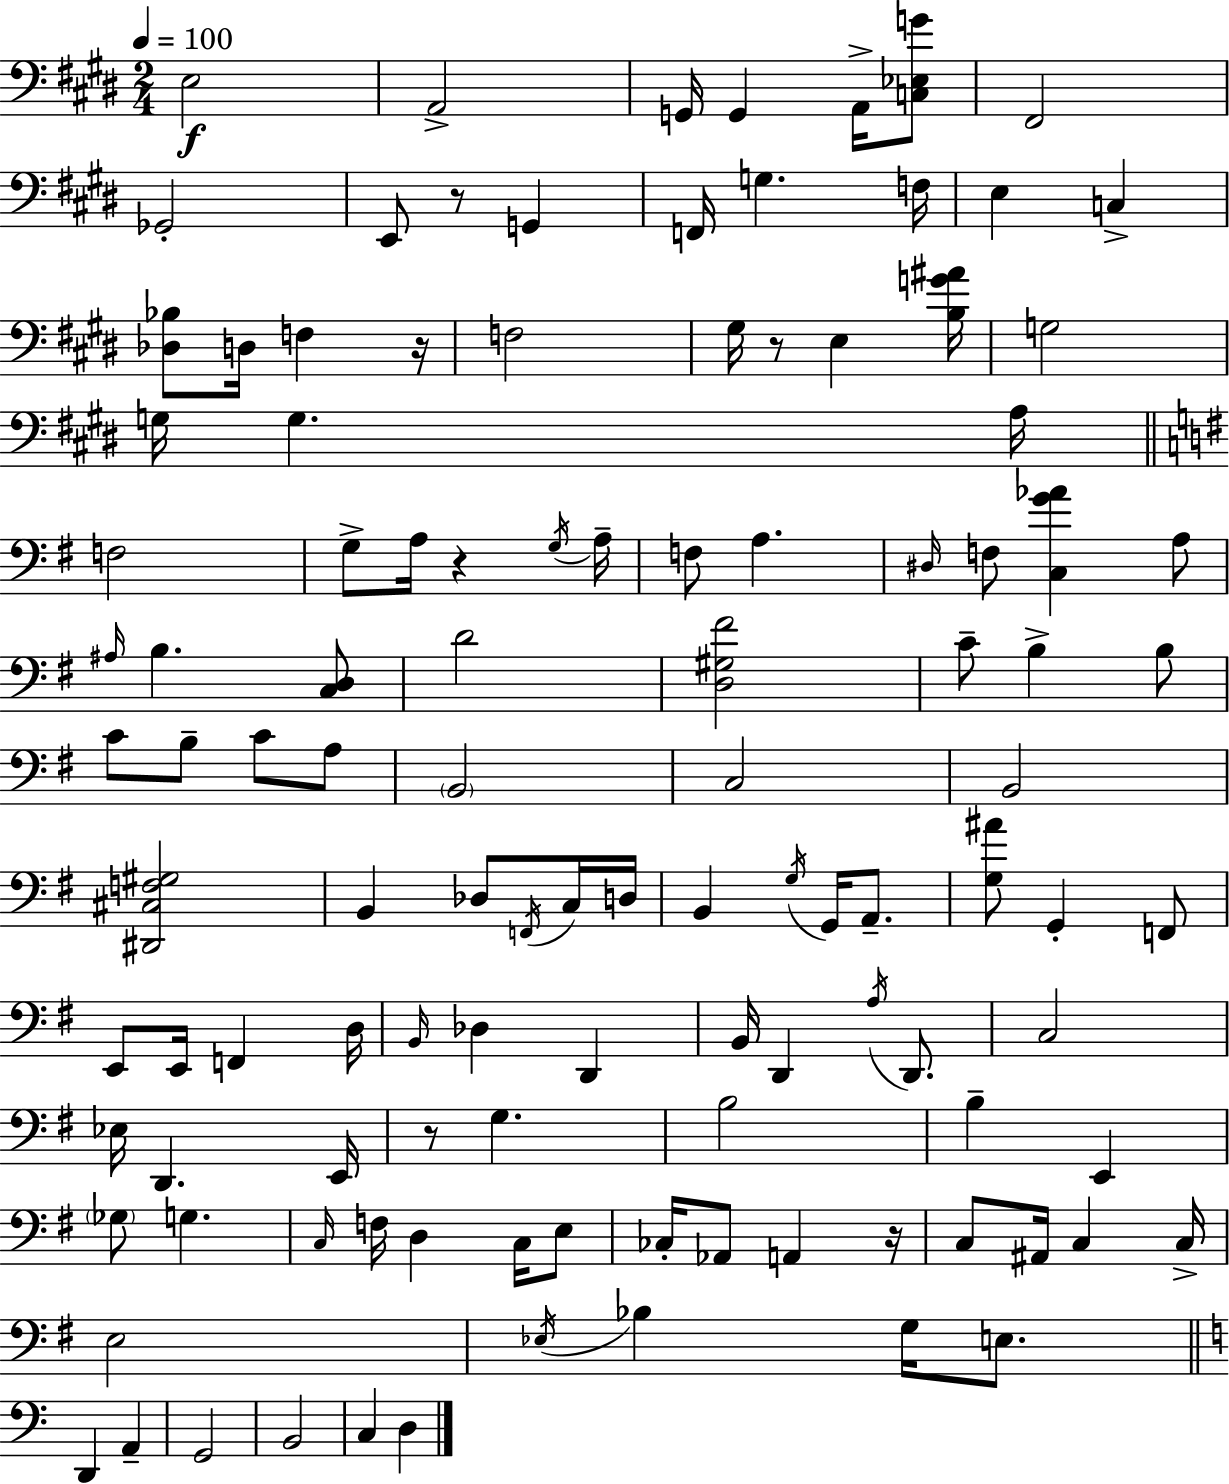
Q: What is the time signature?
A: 2/4